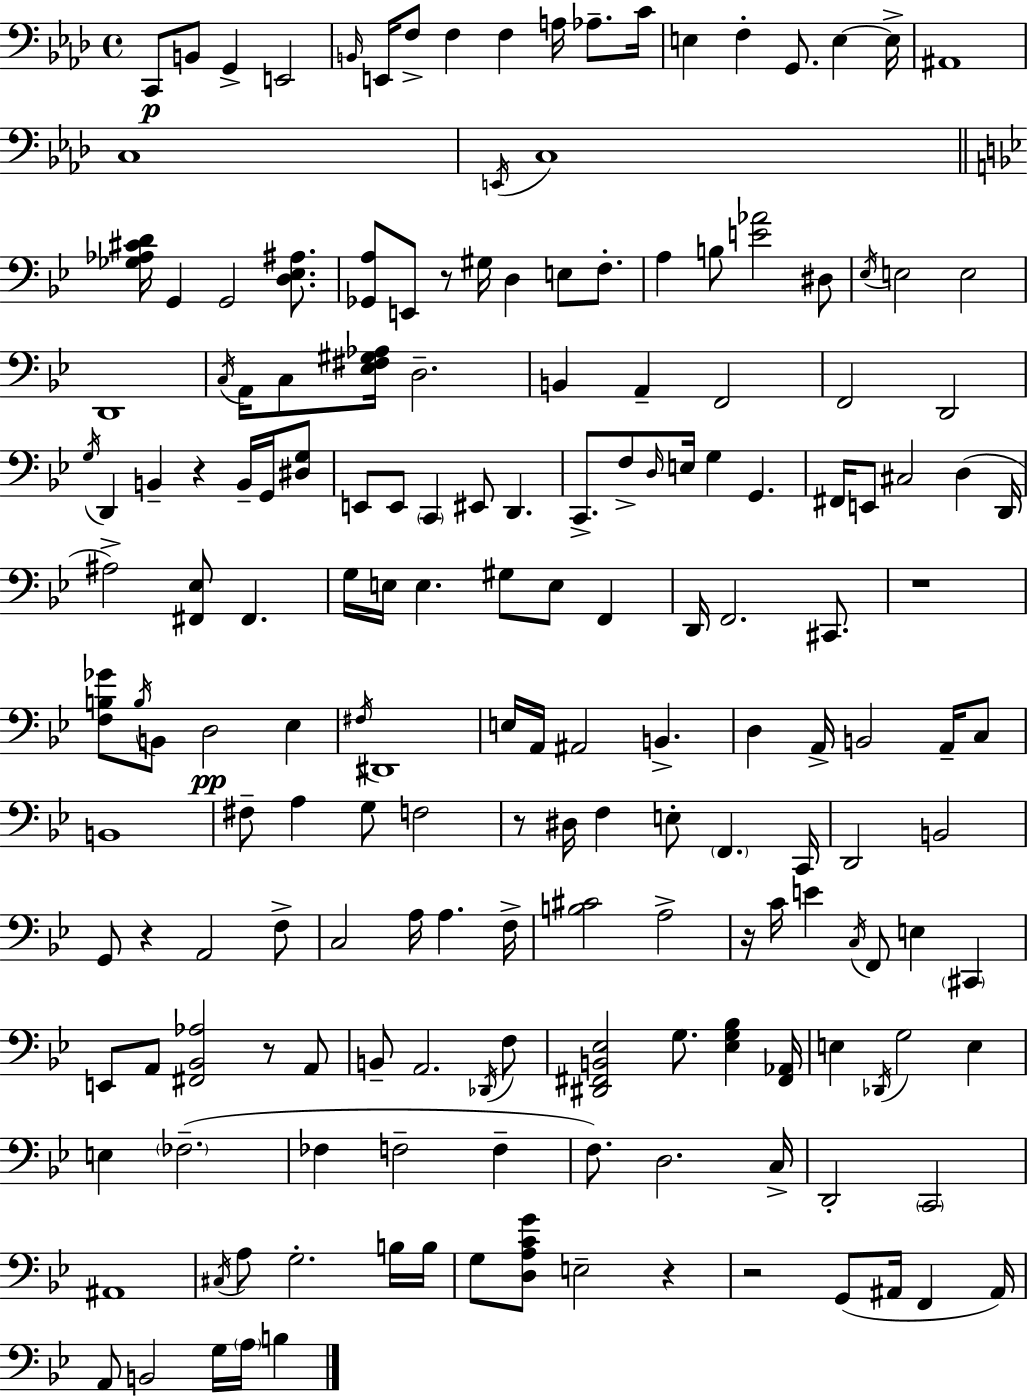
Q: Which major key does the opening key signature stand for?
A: Ab major